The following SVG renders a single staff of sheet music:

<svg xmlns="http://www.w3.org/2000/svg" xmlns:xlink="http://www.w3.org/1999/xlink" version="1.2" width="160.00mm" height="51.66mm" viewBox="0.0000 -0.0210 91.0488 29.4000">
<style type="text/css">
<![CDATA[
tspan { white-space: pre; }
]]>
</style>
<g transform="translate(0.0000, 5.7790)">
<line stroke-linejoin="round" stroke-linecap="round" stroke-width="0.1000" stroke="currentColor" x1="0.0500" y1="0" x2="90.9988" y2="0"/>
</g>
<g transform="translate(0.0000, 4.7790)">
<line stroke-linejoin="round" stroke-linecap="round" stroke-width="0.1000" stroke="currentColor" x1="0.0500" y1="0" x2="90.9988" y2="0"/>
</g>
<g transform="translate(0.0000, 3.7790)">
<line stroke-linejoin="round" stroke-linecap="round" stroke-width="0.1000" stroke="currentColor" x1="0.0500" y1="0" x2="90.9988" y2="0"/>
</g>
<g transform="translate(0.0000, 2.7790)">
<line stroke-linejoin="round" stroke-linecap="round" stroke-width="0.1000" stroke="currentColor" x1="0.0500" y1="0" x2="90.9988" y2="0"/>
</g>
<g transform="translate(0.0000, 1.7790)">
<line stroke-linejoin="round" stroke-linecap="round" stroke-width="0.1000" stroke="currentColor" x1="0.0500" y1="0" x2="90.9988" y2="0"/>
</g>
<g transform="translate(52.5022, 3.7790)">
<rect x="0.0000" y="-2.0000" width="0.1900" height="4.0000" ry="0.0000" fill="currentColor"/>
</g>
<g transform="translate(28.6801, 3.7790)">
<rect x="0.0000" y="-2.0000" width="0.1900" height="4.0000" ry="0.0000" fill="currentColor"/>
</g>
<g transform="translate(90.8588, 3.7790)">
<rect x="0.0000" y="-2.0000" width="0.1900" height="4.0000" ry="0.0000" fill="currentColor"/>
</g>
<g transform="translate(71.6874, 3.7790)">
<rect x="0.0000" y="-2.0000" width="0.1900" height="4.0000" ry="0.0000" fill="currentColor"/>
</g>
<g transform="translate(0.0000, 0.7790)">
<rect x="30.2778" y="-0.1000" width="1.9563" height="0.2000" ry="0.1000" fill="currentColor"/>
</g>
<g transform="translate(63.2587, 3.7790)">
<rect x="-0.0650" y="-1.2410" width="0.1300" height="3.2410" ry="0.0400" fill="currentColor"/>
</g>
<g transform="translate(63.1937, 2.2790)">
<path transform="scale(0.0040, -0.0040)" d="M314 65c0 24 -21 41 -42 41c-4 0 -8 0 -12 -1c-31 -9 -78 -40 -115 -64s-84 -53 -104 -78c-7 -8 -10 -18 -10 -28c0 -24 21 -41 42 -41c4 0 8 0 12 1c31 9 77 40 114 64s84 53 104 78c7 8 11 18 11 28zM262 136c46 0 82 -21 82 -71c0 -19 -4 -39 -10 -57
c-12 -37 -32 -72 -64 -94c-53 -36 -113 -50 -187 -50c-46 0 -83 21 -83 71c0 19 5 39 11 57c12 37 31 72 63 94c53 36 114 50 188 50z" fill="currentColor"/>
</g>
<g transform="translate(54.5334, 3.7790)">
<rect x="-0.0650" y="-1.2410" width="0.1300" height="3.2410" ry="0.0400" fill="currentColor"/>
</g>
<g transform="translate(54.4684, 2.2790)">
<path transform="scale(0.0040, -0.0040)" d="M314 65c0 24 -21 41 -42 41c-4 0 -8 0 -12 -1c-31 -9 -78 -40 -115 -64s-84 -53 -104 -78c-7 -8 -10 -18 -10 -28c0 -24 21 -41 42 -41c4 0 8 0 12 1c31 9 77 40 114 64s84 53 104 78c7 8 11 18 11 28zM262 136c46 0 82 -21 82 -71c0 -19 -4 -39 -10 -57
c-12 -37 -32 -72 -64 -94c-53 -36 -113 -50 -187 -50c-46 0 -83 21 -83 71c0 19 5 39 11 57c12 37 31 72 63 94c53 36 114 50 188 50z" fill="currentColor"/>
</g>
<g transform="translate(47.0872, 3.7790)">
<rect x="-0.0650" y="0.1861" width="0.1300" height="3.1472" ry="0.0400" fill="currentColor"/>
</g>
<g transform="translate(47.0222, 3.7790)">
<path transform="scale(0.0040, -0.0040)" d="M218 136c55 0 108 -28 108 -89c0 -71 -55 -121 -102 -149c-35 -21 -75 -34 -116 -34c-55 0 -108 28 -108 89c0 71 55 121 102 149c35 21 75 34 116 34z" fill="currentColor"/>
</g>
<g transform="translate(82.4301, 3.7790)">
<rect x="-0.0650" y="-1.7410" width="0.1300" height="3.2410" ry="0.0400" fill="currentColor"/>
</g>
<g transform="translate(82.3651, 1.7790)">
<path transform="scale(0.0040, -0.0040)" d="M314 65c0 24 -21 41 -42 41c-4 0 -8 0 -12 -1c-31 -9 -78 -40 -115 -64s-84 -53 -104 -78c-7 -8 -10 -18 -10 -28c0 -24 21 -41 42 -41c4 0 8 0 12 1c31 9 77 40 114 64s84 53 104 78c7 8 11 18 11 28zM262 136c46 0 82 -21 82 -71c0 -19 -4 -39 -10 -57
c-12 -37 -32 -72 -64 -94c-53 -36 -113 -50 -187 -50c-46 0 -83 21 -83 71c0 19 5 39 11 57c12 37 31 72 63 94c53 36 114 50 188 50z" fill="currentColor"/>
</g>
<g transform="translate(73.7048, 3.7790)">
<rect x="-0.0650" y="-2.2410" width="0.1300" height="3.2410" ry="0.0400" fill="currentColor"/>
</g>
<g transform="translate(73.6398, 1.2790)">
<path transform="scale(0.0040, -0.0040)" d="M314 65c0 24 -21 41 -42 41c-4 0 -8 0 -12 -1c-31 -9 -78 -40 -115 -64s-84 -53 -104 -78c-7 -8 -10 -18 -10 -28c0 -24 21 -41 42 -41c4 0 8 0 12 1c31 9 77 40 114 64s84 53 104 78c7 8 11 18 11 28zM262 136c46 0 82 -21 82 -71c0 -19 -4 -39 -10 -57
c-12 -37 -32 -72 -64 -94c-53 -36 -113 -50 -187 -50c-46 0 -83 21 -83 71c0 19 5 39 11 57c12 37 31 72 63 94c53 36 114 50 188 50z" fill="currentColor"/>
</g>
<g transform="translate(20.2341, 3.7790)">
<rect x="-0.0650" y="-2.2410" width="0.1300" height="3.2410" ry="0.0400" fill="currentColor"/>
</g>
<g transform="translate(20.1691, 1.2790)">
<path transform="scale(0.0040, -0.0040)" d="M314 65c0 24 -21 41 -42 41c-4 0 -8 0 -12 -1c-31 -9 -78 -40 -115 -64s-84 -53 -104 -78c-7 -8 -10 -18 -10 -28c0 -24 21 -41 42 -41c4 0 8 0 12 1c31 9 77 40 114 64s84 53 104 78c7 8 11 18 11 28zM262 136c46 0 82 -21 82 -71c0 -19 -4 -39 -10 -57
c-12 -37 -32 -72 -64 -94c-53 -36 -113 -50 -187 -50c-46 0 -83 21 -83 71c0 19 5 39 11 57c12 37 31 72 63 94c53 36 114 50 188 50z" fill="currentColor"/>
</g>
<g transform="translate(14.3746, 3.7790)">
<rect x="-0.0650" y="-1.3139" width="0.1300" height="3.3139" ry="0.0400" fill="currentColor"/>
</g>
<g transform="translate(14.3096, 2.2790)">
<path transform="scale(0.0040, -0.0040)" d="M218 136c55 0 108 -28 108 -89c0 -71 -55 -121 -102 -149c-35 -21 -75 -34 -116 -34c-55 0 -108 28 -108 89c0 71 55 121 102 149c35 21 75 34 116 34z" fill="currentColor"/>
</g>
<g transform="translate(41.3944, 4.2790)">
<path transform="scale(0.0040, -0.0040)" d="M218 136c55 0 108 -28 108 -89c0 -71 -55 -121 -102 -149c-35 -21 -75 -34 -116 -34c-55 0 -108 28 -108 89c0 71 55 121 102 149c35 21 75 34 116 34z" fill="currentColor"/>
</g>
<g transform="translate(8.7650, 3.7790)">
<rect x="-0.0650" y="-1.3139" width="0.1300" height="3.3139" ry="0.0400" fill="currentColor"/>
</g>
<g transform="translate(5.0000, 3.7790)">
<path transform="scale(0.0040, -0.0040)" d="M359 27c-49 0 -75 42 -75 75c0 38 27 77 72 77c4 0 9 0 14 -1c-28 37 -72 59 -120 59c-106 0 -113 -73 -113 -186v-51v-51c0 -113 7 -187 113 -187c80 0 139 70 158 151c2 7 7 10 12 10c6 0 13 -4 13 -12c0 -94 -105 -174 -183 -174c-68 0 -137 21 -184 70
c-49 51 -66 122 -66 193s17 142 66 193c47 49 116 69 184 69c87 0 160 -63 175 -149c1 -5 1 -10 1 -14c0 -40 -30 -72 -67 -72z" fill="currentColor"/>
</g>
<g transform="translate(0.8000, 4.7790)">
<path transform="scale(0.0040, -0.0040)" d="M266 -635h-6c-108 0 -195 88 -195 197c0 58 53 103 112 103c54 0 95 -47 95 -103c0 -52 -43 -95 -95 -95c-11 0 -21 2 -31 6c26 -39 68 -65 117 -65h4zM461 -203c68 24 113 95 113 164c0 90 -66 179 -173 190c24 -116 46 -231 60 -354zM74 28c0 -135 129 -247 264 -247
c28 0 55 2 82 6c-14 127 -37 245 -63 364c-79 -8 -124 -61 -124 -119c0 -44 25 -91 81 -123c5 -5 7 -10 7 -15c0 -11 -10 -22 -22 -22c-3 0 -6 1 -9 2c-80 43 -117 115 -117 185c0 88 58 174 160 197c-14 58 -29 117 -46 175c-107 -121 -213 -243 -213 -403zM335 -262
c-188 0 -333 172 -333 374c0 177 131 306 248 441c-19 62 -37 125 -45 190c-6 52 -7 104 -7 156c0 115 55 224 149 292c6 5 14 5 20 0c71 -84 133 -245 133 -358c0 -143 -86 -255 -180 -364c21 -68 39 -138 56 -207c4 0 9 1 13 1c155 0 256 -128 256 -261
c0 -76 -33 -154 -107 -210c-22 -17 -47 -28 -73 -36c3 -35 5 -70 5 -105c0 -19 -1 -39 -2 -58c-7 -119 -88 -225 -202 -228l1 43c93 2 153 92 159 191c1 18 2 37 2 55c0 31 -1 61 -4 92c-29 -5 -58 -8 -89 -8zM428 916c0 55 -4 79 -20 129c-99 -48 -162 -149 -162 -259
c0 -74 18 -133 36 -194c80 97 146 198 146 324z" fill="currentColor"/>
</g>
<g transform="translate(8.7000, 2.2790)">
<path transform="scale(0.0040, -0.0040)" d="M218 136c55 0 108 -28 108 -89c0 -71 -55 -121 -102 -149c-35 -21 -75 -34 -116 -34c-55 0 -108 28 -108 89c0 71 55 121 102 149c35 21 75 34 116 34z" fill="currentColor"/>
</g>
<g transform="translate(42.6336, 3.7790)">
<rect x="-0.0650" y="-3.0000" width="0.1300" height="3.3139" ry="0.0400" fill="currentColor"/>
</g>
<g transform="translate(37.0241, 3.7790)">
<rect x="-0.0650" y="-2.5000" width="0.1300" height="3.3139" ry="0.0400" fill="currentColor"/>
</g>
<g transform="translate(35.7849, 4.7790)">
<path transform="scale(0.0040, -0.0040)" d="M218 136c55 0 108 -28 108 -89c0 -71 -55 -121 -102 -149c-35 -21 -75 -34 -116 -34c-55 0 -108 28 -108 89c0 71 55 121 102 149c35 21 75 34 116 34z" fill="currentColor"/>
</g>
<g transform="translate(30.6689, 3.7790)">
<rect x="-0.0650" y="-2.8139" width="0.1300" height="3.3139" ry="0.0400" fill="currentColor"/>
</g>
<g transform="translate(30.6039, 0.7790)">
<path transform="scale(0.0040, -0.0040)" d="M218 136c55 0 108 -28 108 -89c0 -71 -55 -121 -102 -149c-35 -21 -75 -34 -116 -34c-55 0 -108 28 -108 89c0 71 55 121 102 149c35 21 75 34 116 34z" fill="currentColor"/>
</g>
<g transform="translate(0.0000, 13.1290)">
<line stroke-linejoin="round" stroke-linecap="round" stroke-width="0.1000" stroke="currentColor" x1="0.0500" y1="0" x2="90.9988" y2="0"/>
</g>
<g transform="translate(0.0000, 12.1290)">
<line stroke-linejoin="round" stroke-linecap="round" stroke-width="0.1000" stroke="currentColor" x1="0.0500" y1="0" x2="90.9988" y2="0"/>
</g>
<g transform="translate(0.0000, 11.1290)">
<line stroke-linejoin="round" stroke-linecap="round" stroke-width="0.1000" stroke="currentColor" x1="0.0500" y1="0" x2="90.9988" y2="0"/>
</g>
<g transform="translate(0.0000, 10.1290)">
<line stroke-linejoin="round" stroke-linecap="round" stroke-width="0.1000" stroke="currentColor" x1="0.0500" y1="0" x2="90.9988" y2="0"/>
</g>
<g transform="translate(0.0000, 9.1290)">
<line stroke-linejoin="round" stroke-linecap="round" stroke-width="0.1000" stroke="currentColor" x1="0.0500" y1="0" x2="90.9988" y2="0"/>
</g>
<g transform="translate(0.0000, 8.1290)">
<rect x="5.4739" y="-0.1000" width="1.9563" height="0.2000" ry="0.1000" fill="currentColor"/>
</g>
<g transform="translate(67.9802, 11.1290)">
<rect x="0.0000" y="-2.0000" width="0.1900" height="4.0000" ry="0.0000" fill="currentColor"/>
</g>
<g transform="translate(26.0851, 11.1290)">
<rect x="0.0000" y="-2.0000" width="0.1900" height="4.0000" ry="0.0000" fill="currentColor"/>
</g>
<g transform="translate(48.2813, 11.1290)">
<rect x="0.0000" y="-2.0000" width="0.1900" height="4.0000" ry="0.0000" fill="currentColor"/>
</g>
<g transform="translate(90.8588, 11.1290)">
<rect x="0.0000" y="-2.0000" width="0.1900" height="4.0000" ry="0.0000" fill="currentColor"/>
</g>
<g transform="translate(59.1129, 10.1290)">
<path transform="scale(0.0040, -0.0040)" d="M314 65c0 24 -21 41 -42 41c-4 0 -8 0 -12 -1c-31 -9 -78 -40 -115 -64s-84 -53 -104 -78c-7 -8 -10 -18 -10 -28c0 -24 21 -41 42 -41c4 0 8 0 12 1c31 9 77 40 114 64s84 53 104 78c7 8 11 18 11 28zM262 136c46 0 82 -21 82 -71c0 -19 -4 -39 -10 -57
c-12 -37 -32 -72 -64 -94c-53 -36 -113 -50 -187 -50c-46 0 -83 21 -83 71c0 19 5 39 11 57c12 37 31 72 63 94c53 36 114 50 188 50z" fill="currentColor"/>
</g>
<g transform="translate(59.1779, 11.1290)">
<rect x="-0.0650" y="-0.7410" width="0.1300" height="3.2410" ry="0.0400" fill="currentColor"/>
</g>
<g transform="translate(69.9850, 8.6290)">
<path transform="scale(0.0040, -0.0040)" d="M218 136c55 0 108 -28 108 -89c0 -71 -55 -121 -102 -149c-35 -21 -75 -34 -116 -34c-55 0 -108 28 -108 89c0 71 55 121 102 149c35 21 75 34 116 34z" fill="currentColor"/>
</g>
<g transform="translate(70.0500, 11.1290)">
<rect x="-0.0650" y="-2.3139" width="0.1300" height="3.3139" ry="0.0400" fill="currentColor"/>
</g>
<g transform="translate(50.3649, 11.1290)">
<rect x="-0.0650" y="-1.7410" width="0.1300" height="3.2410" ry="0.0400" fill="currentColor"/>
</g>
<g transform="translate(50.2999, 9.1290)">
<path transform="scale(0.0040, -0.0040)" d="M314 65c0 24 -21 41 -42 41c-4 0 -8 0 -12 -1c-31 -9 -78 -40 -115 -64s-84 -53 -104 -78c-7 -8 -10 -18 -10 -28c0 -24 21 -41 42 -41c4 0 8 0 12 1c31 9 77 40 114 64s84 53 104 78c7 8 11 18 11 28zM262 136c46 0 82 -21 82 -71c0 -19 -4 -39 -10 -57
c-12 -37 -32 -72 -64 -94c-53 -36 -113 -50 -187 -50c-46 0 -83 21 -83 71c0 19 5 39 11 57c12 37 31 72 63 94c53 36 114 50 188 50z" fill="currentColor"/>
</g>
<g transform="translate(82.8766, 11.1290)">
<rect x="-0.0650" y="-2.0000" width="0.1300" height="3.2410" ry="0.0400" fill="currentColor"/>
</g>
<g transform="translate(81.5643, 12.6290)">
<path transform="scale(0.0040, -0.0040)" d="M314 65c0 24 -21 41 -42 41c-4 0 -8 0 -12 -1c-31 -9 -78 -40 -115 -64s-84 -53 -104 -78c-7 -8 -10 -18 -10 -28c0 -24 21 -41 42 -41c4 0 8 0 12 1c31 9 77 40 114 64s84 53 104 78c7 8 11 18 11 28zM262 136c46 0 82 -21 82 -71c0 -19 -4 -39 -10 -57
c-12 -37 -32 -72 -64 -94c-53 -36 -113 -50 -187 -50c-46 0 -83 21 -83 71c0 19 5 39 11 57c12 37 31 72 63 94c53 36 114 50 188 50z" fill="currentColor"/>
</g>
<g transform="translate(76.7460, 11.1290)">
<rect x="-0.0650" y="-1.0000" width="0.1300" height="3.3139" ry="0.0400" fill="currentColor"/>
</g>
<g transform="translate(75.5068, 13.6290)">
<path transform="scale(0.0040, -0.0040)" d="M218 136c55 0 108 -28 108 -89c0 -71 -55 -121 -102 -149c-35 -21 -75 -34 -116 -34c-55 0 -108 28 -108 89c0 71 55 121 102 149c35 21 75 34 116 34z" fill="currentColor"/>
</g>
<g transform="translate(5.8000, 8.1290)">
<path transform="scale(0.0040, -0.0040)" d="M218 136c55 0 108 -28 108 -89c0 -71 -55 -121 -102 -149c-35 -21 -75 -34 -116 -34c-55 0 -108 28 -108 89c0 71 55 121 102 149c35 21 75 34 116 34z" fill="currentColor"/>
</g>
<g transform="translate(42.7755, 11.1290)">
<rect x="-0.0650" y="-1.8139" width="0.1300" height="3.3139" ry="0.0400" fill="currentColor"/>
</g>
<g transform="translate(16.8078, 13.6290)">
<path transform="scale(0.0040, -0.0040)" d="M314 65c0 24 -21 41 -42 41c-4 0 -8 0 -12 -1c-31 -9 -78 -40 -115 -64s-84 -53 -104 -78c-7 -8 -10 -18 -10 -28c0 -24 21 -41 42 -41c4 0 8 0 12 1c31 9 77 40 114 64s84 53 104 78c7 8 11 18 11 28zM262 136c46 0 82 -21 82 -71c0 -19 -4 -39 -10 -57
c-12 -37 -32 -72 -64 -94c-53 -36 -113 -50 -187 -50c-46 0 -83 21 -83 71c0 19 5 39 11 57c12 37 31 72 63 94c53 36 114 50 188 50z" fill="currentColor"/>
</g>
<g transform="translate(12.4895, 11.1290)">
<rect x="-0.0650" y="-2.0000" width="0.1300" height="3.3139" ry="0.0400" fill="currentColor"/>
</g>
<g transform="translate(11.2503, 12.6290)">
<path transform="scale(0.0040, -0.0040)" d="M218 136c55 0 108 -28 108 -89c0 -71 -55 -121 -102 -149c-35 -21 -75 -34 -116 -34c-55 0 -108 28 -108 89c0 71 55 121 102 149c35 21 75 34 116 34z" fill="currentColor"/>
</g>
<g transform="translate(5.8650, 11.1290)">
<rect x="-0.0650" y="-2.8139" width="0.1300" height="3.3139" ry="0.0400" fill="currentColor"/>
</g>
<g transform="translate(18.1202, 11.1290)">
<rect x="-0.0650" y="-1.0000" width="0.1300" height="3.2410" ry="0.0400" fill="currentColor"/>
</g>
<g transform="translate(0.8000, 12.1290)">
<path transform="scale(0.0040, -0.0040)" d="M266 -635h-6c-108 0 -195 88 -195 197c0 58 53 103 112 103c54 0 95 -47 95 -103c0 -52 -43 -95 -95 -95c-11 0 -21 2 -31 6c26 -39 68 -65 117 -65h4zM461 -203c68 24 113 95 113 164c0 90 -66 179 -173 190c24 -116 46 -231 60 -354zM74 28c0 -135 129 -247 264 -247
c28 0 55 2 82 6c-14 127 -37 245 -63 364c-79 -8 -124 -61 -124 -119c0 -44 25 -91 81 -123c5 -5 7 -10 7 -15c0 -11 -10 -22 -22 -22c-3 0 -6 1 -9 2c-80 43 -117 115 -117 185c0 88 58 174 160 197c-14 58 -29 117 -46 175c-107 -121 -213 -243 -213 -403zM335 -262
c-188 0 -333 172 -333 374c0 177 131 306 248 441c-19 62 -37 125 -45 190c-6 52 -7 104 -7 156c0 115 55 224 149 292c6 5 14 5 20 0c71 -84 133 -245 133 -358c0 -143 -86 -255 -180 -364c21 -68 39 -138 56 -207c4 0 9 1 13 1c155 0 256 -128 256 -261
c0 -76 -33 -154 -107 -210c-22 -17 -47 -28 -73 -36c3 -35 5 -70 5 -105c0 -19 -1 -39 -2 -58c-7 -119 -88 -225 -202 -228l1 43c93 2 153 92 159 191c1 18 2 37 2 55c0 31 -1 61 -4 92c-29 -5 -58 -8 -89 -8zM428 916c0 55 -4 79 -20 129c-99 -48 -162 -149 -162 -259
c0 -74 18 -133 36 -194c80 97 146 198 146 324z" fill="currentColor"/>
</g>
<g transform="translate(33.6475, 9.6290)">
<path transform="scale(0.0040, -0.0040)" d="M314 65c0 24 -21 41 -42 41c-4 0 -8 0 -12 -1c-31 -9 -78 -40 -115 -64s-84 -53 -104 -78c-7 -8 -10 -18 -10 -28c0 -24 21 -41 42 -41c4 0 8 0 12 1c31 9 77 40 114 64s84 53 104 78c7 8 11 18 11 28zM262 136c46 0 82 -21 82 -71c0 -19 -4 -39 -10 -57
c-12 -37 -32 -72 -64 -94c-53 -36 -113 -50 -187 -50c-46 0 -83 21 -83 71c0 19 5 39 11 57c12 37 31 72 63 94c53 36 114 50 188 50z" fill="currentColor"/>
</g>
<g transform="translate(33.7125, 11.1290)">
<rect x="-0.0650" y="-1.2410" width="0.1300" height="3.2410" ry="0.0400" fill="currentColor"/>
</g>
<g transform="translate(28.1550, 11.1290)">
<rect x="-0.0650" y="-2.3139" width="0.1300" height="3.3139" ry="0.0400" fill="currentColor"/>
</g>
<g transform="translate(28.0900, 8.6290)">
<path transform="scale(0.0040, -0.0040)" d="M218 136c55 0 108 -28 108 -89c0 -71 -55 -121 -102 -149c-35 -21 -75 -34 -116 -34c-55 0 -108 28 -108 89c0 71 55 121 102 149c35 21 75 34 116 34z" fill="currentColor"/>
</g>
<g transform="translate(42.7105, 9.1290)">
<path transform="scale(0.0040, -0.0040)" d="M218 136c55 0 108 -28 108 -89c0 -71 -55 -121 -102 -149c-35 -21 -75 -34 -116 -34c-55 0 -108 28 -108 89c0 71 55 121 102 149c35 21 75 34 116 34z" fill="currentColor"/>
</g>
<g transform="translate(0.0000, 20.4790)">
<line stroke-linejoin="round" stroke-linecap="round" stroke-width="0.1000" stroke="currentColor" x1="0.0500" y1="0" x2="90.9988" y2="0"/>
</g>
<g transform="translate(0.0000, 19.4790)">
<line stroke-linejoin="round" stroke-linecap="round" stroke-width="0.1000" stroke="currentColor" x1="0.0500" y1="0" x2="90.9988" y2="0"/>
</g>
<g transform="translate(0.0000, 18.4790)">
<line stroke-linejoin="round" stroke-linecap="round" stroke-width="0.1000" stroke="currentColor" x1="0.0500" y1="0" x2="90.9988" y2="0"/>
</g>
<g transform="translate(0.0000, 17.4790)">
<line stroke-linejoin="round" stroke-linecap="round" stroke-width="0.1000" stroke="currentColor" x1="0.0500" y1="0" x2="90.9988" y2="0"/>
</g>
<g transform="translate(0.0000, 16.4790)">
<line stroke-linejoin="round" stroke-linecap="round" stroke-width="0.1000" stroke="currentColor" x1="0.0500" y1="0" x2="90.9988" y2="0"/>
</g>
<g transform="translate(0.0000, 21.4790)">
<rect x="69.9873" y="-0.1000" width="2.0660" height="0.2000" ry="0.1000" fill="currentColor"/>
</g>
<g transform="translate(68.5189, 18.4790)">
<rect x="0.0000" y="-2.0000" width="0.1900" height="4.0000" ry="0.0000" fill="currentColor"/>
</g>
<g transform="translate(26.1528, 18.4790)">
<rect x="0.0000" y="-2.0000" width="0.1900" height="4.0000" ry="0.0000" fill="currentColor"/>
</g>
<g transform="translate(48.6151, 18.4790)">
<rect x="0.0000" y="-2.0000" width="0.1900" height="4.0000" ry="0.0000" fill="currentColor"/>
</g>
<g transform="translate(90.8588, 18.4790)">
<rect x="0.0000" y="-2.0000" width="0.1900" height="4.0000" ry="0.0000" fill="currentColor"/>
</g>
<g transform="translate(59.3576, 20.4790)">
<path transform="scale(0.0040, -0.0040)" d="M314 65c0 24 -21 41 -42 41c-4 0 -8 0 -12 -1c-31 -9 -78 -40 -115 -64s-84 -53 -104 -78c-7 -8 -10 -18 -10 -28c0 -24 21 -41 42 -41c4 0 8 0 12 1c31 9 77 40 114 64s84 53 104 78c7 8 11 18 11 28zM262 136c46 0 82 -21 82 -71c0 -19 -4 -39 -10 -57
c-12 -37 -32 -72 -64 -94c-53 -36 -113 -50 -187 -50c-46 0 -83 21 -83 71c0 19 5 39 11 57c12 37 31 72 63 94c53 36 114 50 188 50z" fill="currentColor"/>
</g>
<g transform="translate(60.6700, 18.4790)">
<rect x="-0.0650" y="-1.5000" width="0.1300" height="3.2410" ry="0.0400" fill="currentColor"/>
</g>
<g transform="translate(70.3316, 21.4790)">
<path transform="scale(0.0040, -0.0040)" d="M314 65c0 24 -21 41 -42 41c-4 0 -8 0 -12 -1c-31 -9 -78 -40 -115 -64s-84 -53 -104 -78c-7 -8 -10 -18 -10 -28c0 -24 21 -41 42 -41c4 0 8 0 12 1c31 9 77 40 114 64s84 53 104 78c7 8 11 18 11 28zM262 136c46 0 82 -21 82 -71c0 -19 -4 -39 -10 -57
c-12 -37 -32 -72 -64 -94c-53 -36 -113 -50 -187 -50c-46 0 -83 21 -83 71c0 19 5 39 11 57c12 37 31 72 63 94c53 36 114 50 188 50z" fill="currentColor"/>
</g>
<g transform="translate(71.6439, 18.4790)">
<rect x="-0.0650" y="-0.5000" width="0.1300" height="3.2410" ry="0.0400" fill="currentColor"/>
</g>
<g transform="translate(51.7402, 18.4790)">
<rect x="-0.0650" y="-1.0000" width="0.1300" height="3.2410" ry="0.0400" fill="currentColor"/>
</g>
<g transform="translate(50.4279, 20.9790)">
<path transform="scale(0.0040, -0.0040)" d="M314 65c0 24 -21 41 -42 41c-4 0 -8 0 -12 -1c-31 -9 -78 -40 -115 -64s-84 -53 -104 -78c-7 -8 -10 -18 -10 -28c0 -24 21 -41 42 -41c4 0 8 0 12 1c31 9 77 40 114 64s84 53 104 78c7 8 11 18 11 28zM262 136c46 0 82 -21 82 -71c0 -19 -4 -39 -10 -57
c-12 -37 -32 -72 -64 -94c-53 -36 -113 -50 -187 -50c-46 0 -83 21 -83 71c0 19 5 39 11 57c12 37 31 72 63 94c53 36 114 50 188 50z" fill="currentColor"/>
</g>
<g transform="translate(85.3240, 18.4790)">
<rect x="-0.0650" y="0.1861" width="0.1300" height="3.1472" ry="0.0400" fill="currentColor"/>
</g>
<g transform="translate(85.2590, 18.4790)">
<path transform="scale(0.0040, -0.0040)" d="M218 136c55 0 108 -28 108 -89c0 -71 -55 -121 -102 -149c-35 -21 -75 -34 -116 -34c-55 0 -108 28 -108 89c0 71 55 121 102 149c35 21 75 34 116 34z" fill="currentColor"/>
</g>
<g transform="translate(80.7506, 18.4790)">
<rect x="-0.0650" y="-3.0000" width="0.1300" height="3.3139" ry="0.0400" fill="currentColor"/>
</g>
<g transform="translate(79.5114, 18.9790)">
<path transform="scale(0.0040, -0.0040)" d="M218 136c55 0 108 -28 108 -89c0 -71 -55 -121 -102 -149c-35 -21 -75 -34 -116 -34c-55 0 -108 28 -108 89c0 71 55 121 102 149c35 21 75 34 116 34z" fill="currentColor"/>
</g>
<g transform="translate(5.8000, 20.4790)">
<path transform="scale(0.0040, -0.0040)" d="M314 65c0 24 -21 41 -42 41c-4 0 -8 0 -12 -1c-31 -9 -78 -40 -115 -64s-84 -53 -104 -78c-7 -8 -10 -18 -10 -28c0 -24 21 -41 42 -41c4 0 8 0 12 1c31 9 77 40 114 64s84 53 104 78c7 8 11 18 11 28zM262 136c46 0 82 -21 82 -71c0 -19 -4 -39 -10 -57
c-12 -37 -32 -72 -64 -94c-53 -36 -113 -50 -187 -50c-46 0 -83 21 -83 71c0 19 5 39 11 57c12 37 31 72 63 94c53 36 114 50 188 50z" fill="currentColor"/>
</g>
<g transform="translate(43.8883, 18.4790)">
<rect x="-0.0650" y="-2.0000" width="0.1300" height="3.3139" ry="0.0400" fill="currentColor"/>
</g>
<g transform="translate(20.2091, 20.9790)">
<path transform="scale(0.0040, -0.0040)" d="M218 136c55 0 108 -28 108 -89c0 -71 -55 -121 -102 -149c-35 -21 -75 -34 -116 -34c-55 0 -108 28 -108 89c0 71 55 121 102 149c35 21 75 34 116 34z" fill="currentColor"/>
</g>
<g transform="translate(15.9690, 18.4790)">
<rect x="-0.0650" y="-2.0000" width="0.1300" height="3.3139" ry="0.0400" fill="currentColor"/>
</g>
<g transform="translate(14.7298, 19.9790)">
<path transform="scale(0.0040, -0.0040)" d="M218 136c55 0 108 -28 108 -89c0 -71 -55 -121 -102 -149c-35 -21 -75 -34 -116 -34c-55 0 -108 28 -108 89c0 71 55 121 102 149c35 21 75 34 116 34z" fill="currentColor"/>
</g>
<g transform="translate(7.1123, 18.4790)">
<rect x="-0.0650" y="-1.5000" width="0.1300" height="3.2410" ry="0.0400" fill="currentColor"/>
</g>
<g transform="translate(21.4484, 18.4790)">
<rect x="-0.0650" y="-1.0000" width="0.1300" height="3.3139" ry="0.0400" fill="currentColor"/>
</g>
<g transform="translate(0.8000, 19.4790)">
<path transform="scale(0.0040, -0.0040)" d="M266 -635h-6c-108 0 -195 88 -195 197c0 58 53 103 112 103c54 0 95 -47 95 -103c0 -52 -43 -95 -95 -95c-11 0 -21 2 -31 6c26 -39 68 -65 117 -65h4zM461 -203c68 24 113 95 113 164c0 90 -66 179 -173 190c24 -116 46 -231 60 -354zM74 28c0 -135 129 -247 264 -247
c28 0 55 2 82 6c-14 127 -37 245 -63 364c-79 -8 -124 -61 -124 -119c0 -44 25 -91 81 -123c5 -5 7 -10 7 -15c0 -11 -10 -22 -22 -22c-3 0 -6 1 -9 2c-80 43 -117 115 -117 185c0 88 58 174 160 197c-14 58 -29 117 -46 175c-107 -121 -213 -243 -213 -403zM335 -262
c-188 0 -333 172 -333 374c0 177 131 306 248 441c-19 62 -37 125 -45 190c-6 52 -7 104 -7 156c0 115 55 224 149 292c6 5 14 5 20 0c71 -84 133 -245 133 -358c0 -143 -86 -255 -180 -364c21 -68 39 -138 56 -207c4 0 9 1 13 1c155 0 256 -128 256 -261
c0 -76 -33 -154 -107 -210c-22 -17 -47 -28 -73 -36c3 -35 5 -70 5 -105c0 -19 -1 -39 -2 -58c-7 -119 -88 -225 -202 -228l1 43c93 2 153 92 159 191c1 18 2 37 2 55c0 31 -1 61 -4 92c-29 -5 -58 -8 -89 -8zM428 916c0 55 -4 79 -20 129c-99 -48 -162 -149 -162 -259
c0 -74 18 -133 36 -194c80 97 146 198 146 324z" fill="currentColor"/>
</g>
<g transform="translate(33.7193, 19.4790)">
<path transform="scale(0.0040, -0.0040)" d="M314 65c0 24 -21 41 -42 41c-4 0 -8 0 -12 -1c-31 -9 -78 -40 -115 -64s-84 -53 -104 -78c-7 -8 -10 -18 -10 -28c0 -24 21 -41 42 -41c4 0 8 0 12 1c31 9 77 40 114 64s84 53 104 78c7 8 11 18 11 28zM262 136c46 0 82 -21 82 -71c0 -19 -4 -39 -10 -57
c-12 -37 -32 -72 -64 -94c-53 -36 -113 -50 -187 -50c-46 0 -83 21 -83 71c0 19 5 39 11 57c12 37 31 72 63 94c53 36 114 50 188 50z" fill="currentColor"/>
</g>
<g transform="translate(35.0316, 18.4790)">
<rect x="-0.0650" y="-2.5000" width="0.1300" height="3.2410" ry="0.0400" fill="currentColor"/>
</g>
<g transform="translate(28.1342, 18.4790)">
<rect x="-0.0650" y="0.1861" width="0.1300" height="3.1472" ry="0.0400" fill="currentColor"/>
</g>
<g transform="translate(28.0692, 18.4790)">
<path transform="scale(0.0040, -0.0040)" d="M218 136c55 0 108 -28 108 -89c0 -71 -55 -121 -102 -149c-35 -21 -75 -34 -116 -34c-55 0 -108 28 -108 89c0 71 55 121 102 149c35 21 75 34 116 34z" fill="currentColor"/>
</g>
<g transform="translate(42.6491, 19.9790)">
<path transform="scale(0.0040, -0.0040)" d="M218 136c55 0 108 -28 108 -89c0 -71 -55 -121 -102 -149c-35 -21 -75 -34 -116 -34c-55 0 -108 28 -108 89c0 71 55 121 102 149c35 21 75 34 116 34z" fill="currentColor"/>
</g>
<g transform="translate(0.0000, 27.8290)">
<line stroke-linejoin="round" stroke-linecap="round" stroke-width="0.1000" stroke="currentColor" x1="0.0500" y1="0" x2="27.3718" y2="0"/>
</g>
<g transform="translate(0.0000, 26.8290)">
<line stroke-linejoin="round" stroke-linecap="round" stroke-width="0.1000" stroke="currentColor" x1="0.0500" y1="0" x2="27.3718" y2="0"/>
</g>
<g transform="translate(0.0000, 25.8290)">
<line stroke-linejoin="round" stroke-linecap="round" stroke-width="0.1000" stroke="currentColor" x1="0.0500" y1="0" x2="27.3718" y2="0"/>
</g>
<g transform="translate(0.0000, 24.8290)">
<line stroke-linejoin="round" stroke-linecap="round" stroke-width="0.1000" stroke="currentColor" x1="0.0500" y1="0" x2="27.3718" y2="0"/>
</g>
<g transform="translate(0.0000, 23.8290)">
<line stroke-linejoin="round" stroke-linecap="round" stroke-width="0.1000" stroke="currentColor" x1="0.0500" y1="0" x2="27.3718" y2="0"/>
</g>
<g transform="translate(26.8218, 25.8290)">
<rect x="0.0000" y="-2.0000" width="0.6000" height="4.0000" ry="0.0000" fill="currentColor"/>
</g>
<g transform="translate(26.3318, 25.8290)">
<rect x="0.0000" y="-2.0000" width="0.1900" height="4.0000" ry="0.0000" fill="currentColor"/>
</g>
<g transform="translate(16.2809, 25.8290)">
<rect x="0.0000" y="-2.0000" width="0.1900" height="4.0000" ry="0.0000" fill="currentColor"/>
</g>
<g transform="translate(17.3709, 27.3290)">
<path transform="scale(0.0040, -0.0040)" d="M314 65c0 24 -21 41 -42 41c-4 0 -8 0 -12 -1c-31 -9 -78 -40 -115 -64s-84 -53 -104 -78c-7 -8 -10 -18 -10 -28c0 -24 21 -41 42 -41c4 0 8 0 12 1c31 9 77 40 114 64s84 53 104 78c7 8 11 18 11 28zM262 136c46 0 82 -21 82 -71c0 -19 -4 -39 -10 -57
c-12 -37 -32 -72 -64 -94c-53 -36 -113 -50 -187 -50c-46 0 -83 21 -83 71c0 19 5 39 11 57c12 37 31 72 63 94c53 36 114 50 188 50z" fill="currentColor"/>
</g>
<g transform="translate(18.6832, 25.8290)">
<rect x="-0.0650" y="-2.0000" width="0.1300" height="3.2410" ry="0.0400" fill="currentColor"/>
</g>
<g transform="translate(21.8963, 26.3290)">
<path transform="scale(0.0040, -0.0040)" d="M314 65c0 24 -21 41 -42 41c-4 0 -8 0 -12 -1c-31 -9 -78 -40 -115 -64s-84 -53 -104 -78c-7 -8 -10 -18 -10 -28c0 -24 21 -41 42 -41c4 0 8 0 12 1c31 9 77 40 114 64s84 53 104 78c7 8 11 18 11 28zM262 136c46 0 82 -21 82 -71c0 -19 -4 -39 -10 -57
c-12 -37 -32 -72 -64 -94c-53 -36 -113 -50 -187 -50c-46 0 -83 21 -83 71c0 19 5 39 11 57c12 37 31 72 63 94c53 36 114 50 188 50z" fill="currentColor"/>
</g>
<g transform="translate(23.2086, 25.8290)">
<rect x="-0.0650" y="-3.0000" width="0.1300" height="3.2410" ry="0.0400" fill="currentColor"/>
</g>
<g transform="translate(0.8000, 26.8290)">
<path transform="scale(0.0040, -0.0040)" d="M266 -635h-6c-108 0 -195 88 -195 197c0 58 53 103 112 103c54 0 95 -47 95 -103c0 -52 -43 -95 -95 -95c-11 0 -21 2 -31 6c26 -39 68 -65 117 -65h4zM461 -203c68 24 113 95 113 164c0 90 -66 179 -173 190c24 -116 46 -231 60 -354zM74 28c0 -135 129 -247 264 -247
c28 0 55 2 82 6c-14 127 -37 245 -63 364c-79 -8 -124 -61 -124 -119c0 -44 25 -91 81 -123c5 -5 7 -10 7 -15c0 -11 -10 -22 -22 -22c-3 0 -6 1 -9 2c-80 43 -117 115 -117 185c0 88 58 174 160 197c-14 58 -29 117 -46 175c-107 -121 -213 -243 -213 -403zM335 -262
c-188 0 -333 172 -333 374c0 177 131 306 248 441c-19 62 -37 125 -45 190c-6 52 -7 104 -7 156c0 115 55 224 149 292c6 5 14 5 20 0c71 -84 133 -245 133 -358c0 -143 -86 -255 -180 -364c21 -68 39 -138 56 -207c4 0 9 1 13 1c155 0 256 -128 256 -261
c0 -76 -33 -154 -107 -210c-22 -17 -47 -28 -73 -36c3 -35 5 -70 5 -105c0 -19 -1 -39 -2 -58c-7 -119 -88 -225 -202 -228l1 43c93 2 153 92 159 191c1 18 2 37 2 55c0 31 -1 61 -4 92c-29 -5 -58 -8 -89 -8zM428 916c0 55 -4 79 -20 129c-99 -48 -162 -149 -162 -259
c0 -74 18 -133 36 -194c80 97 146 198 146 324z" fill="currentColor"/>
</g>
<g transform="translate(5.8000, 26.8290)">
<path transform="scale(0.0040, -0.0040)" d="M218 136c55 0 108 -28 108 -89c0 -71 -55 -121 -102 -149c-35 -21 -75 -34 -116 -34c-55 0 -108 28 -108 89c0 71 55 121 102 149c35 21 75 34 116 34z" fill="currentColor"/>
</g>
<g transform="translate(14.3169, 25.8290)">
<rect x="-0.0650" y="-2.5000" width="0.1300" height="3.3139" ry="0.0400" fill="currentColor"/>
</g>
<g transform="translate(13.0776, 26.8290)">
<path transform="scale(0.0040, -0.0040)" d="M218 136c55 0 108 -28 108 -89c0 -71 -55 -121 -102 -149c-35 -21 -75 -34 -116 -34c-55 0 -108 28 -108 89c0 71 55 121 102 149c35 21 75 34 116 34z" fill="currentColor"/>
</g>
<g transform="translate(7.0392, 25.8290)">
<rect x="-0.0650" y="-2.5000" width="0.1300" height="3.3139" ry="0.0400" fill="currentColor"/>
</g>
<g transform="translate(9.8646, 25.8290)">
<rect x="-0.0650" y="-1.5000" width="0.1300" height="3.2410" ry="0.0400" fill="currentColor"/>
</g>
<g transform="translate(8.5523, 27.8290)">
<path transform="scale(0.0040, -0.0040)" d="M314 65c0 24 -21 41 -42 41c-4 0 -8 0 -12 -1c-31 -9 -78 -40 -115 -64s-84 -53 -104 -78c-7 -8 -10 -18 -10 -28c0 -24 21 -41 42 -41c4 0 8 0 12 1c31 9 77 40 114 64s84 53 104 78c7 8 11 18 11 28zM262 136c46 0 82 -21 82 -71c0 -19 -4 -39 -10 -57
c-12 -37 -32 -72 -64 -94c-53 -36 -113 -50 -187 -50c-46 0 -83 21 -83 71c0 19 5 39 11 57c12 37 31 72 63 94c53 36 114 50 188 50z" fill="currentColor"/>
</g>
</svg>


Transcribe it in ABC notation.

X:1
T:
M:C
L:1/8
K:C
e2 e2 g4 | a2 G2 A2 B2 | e4 e4 | g4 f4 |
a2 F2 D4 | g2 e4 f2 | f4 d4 | g2 D2 F4 |
E4 F2 D2 | B2 G4 F2 | D4 E4 | C4 A2 B2 |
G2 E4 G2 | F4 A4 |]